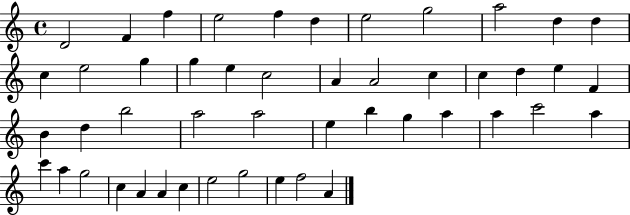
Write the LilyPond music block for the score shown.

{
  \clef treble
  \time 4/4
  \defaultTimeSignature
  \key c \major
  d'2 f'4 f''4 | e''2 f''4 d''4 | e''2 g''2 | a''2 d''4 d''4 | \break c''4 e''2 g''4 | g''4 e''4 c''2 | a'4 a'2 c''4 | c''4 d''4 e''4 f'4 | \break b'4 d''4 b''2 | a''2 a''2 | e''4 b''4 g''4 a''4 | a''4 c'''2 a''4 | \break c'''4 a''4 g''2 | c''4 a'4 a'4 c''4 | e''2 g''2 | e''4 f''2 a'4 | \break \bar "|."
}